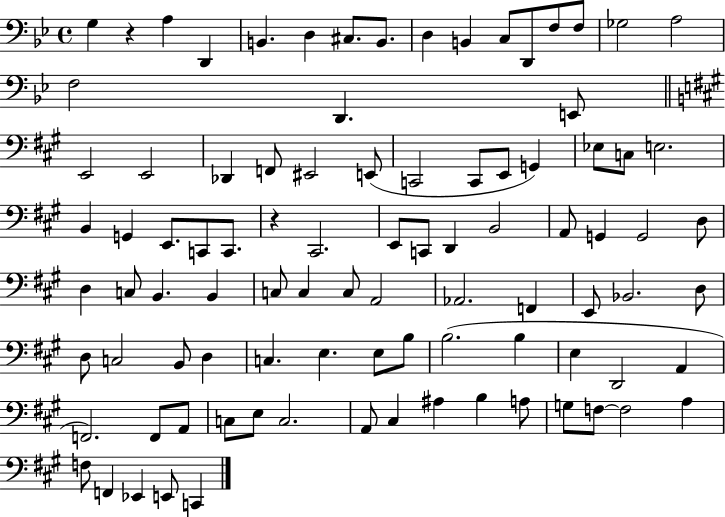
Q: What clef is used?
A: bass